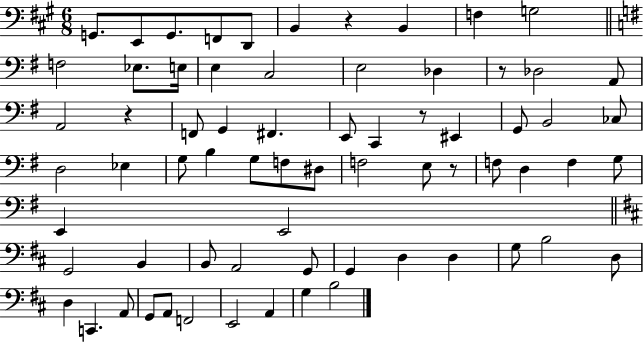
X:1
T:
M:6/8
L:1/8
K:A clef=bass
=G,,3/2 E,, =G,,3/2 =F,, D,, | B,,2 z2 B,,2 | =F,2 =G,4 ||
K:G clef=bass
=F,4 _E,3/2 =E,/2 | E,2 C,4 | E,4 _D,2 | z _D,4 A,, |
A,,4 z2 | =F,, G,,2 ^F,,3 | E,, C,,2 z ^E,,2 | G,, B,,4 _C, |
D,4 _E,2 | G, B,2 G, =F, ^D, | =F,4 E, z | =F, D,2 =F,2 G, |
E,,2 E,,4 ||
K:Bm clef=bass
G,,4 B,,2 | B,, A,,4 G,, | G,,2 D,2 D,2 | G, B,4 D, |
D,2 =C,,3 A,, | G,, A,, =F,,4 | E,,4 A,,2 | G,2 B,4 |]